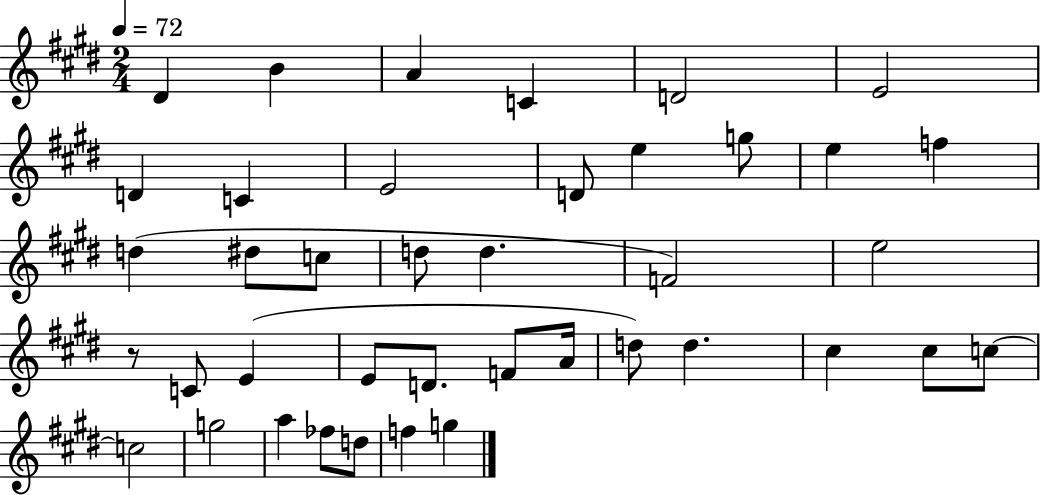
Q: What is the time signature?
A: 2/4